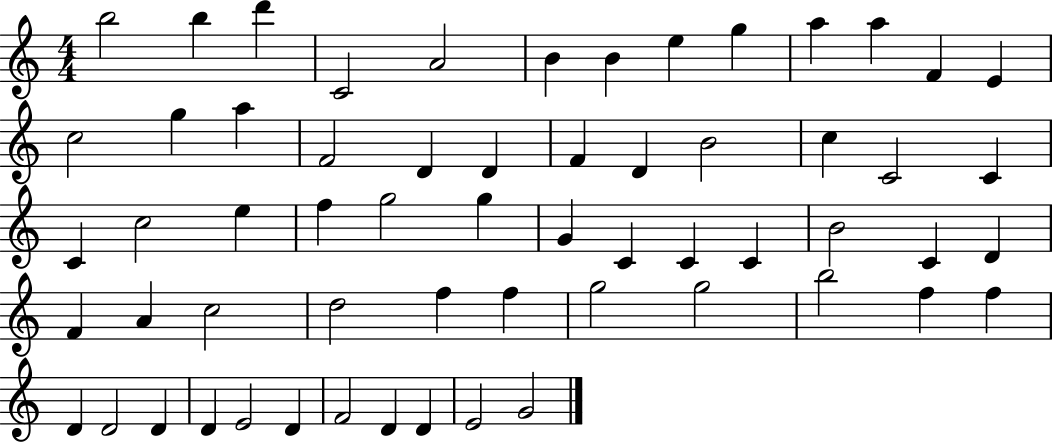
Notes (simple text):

B5/h B5/q D6/q C4/h A4/h B4/q B4/q E5/q G5/q A5/q A5/q F4/q E4/q C5/h G5/q A5/q F4/h D4/q D4/q F4/q D4/q B4/h C5/q C4/h C4/q C4/q C5/h E5/q F5/q G5/h G5/q G4/q C4/q C4/q C4/q B4/h C4/q D4/q F4/q A4/q C5/h D5/h F5/q F5/q G5/h G5/h B5/h F5/q F5/q D4/q D4/h D4/q D4/q E4/h D4/q F4/h D4/q D4/q E4/h G4/h